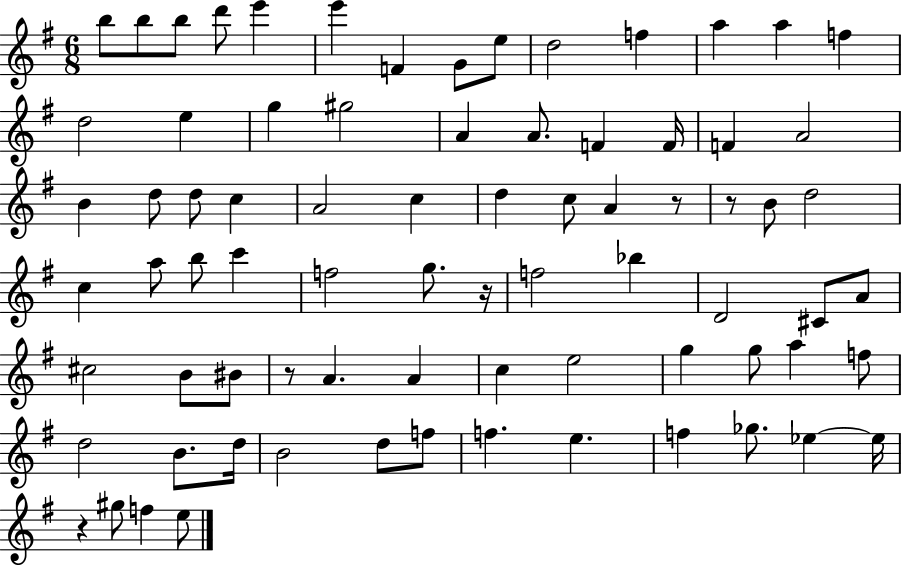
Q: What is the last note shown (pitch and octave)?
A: E5